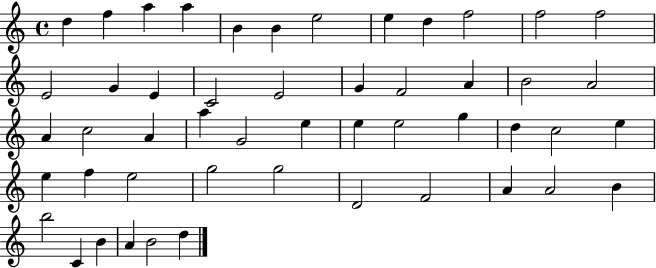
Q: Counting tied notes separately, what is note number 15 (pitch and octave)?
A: E4